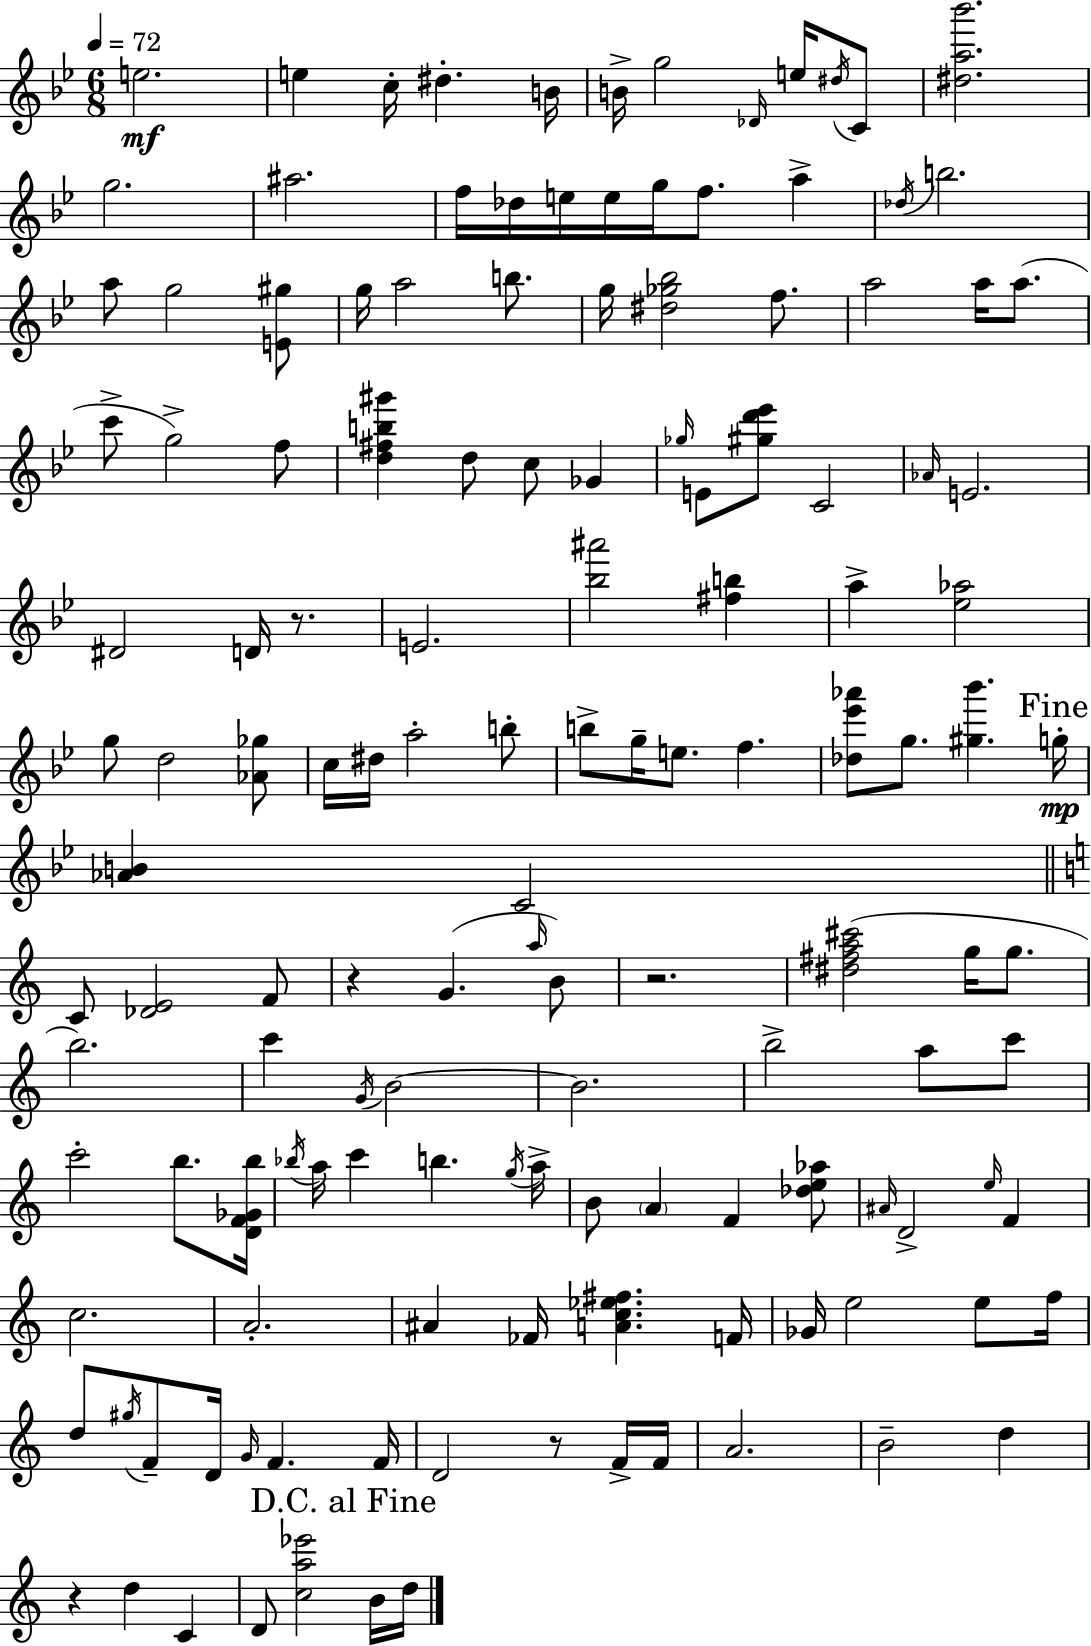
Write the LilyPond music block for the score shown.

{
  \clef treble
  \numericTimeSignature
  \time 6/8
  \key bes \major
  \tempo 4 = 72
  e''2.\mf | e''4 c''16-. dis''4.-. b'16 | b'16-> g''2 \grace { des'16 } e''16 \acciaccatura { dis''16 } c'8 | <dis'' a'' bes'''>2. | \break g''2. | ais''2. | f''16 des''16 e''16 e''16 g''16 f''8. a''4-> | \acciaccatura { des''16 } b''2. | \break a''8 g''2 <e' gis''>8 | g''16 a''2 b''8. | g''16 <dis'' ges'' bes''>2 f''8. | a''2 a''16 a''8.( | \break c'''8-> g''2->) f''8 | <d'' fis'' b'' gis'''>4 d''8 c''8 ges'4 | \grace { ges''16 } e'8 <gis'' d''' ees'''>8 c'2 | \grace { aes'16 } e'2. | \break dis'2 d'16 r8. | e'2. | <bes'' ais'''>2 <fis'' b''>4 | a''4-> <ees'' aes''>2 | \break g''8 d''2 <aes' ges''>8 | c''16 dis''16 a''2-. b''8-. | b''8-> g''16-- e''8. f''4. | <des'' ees''' aes'''>8 g''8. <gis'' bes'''>4. g''16-.\mp | \break \once \override Score.RehearsalMark.break-visibility = #begin-of-line-invisible \once \override Score.RehearsalMark.self-alignment-X = #RIGHT \mark "Fine" <aes' b'>4 c'2 | \bar "||" \break \key c \major c'8 <des' e'>2 f'8 | r4 g'4.( \grace { a''16 } b'8) | r2. | <dis'' fis'' a'' cis'''>2( g''16 g''8. | \break b''2.) | c'''4 \acciaccatura { g'16 } b'2~ | b'2. | b''2-> a''8 c'''8 | \break c'''2-. b''8. <d' f' ges' b''>16 | \acciaccatura { bes''16 } a''16 c'''4 b''4. \acciaccatura { g''16 } a''16-> | b'8 \parenthesize a'4 f'4 <des'' e'' aes''>8 | \grace { ais'16 } d'2-> \grace { e''16 } f'4 | \break c''2. | a'2.-. | ais'4 fes'16 <a' c'' ees'' fis''>4. f'16 | ges'16 e''2 e''8 f''16 | \break d''8 \acciaccatura { gis''16 } f'8-- d'16 \grace { g'16 } f'4. f'16 | d'2 r8 f'16-> f'16 | a'2. | b'2-- d''4 | \break r4 d''4 c'4 | d'8 <c'' a'' ees'''>2 b'16 d''16 | \once \override Score.RehearsalMark.break-visibility = #begin-of-line-invisible \once \override Score.RehearsalMark.self-alignment-X = #RIGHT \mark "D.C. al Fine" \bar "|."
}